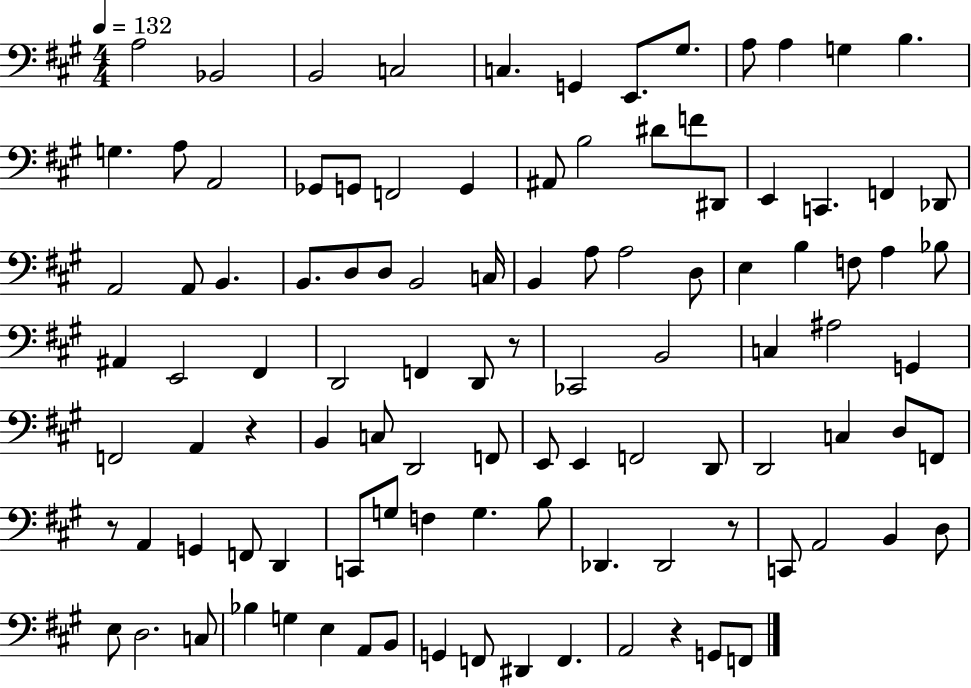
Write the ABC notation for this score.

X:1
T:
M:4/4
L:1/8
Q:1/4=132
K:A clef=bass
A,4 _B,,4 | B,,4 =C,4 | =C,3 =G,,2 E,,3/2 ^G,3/2 | A, A,2 =G,2 B,3 |
=G,3 A, A,,4 | _G,, =G,, =F,,4 =G,,2 | ^A,, B,4 ^D =F ^D,, | E,,2 =C,,3 =F,,2 _D,, |
A,,4 A,, B,,3 | B,,3/2 D, D, B,,4 =C,/2 | B,,2 A, A,4 D, | E,2 B,2 =F, A,2 _B, |
^A,,2 E,,4 F,,2 | D,,4 =F,,2 D,, z | _C,,4 B,,4 | =C,2 ^A,4 =G,,2 |
=F,,4 A,,2 z2 | B,,2 =C, D,,4 =F,, | E,, E,,2 =F,,4 D,, | D,,4 =C,2 D, =F,, |
z A,,2 =G,,2 =F,, D,,2 | =C,, =G, =F,2 =G,3 B, | _D,,3 _D,,4 z | =C,, A,,4 B,,2 D, |
E, D,6 =C, | _B,2 =G,2 E,2 A,, =B,, | =G,,2 =F,, ^D,,2 =F,,3 | A,,4 z2 =G,, =F,, |]